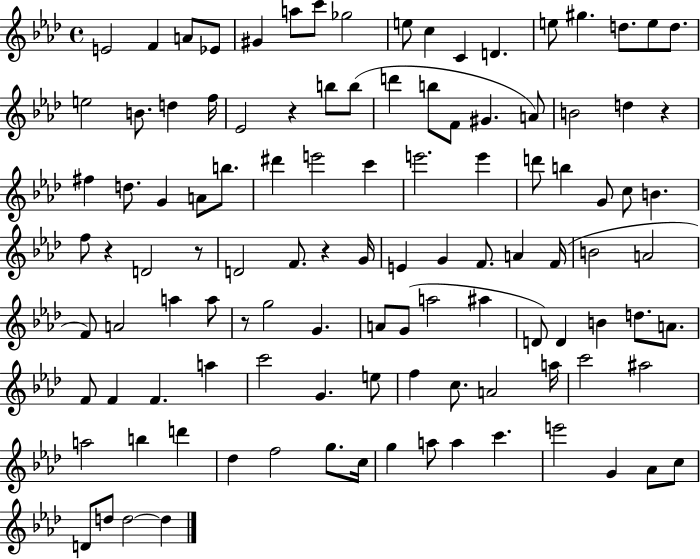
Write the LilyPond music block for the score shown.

{
  \clef treble
  \time 4/4
  \defaultTimeSignature
  \key aes \major
  e'2 f'4 a'8 ees'8 | gis'4 a''8 c'''8 ges''2 | e''8 c''4 c'4 d'4. | e''8 gis''4. d''8. e''8 d''8. | \break e''2 b'8. d''4 f''16 | ees'2 r4 b''8 b''8( | d'''4 b''8 f'8 gis'4. a'8) | b'2 d''4 r4 | \break fis''4 d''8. g'4 a'8 b''8. | dis'''4 e'''2 c'''4 | e'''2. e'''4 | d'''8 b''4 g'8 c''8 b'4. | \break f''8 r4 d'2 r8 | d'2 f'8. r4 g'16 | e'4 g'4 f'8. a'4 f'16( | b'2 a'2 | \break f'8) a'2 a''4 a''8 | r8 g''2 g'4. | a'8 g'8( a''2 ais''4 | d'8) d'4 b'4 d''8. a'8. | \break f'8 f'4 f'4. a''4 | c'''2 g'4. e''8 | f''4 c''8. a'2 a''16 | c'''2 ais''2 | \break a''2 b''4 d'''4 | des''4 f''2 g''8. c''16 | g''4 a''8 a''4 c'''4. | e'''2 g'4 aes'8 c''8 | \break d'8 d''8 d''2~ d''4 | \bar "|."
}